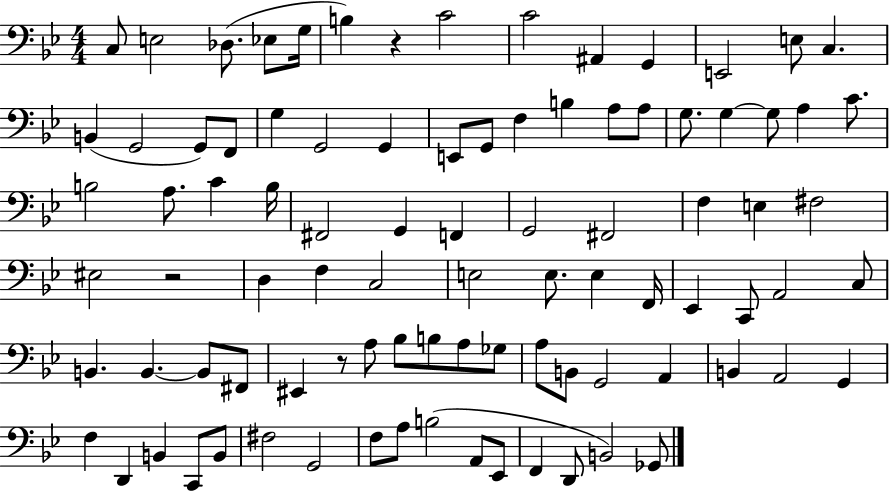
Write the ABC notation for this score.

X:1
T:
M:4/4
L:1/8
K:Bb clef=bass
C, =E,4 (_D,3/2 _E, G,/2 | =B,2) z2 C4 | C4 ^A,,2 G,,2 | =E,,4 =E, C,3 |
(=B,,2 G,,4 G,,) F,, | G,2 G,,4 G,,2 | =E,, G,, F,2 =B,2 A, A, | G,3/2 G,2- G, A,2 C3/2 |
=B,4 A,3/2 C2 =B,/2 | ^F,,4 G,,2 =F,,2 | G,,4 ^F,,4 | F,2 =E,2 ^F,4 |
^E,4 z4 | D,2 F,2 C,4 | =E,4 =E,3/2 =E,2 F,,/2 | E,,2 C,, A,,4 C, |
=B,,3 =B,,3- =B,, ^F,, | ^E,,2 z A, B, =B, A, _G, | A, =B,, G,,4 A,,2 | =B,,2 A,,4 G,,2 |
F,2 D,,2 =B,,2 C,, =B,, | ^F,4 G,,4 | F, A, (=B,4 A,, E,, | F,,2 D,, =B,,4) _G,, |]